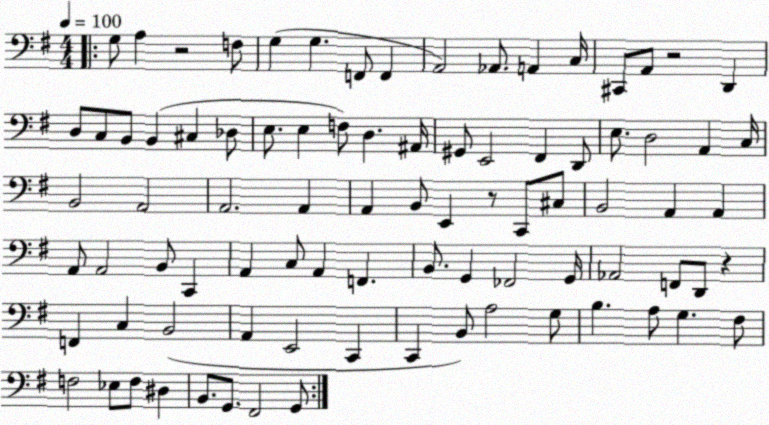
X:1
T:
M:4/4
L:1/8
Q:1/4=100
K:G clef=bass
|: G, A,2 z4 =F, | (G,2 G,3 =F,, =F,,2 | A,,4) _A,,3/2 =A,,2 C,/2 | ^C,, A,, z4 D,,2 |
D, C, B,, (B,,2 ^C,2 _D, | E,3/2 E,2 =F,) D,3 ^A,,/2 | ^G,, E,,4 F,,2 D,, | E,3/2 D,4 A,,2 C,/2 |
B,,4 A,,4 | A,,6 A,,2 | A,,2 B,, E,,2 z C,, ^C, | B,,4 A,,2 A,,2 |
A,, A,,4 B,, C,,2 | A,,2 C, A,,2 =F,,3 | B,,3/2 G,,2 _F,,4 G,,/2 | _A,,4 =F,, D,, z2 |
=F,,2 C,2 (B,,4 | A,,2 E,,4 C,,2 | C,,2 B,,) A,4 G, | B,3 A, G,3 F, |
=F,4 _E, =F, ^D,2 | B,,3/2 G,,3/2 F,,4 G,, :|